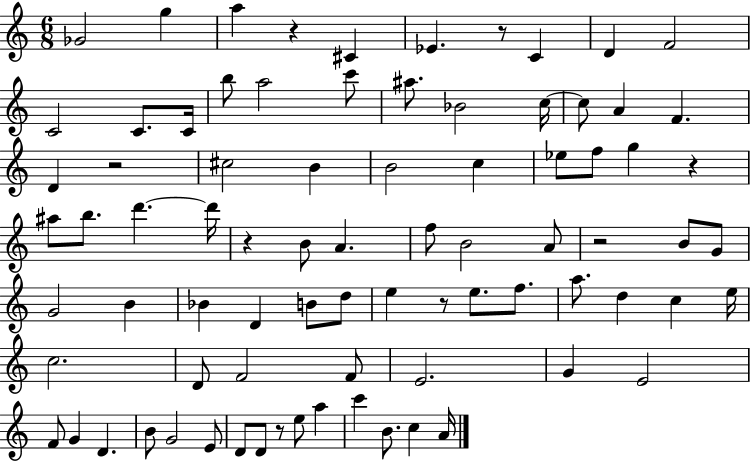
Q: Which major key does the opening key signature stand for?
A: C major